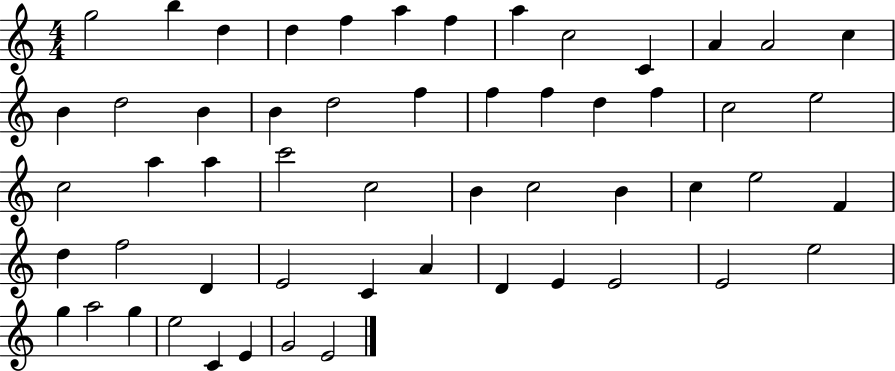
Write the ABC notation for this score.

X:1
T:
M:4/4
L:1/8
K:C
g4 b2 d2 | d2 f2 a2 f2 | a2 c4 C2 | A2 A4 c2 |
B2 d4 B2 | B2 d4 f2 | f2 f2 d2 f2 | c4 e4 |
c4 a2 a2 | c'4 c4 | B2 c4 B2 | c2 e4 F2 |
d2 f4 D2 | E4 C2 A2 | D2 E2 E4 | E4 e4 |
g2 a4 g2 | e4 C2 E2 | G4 E4 |]